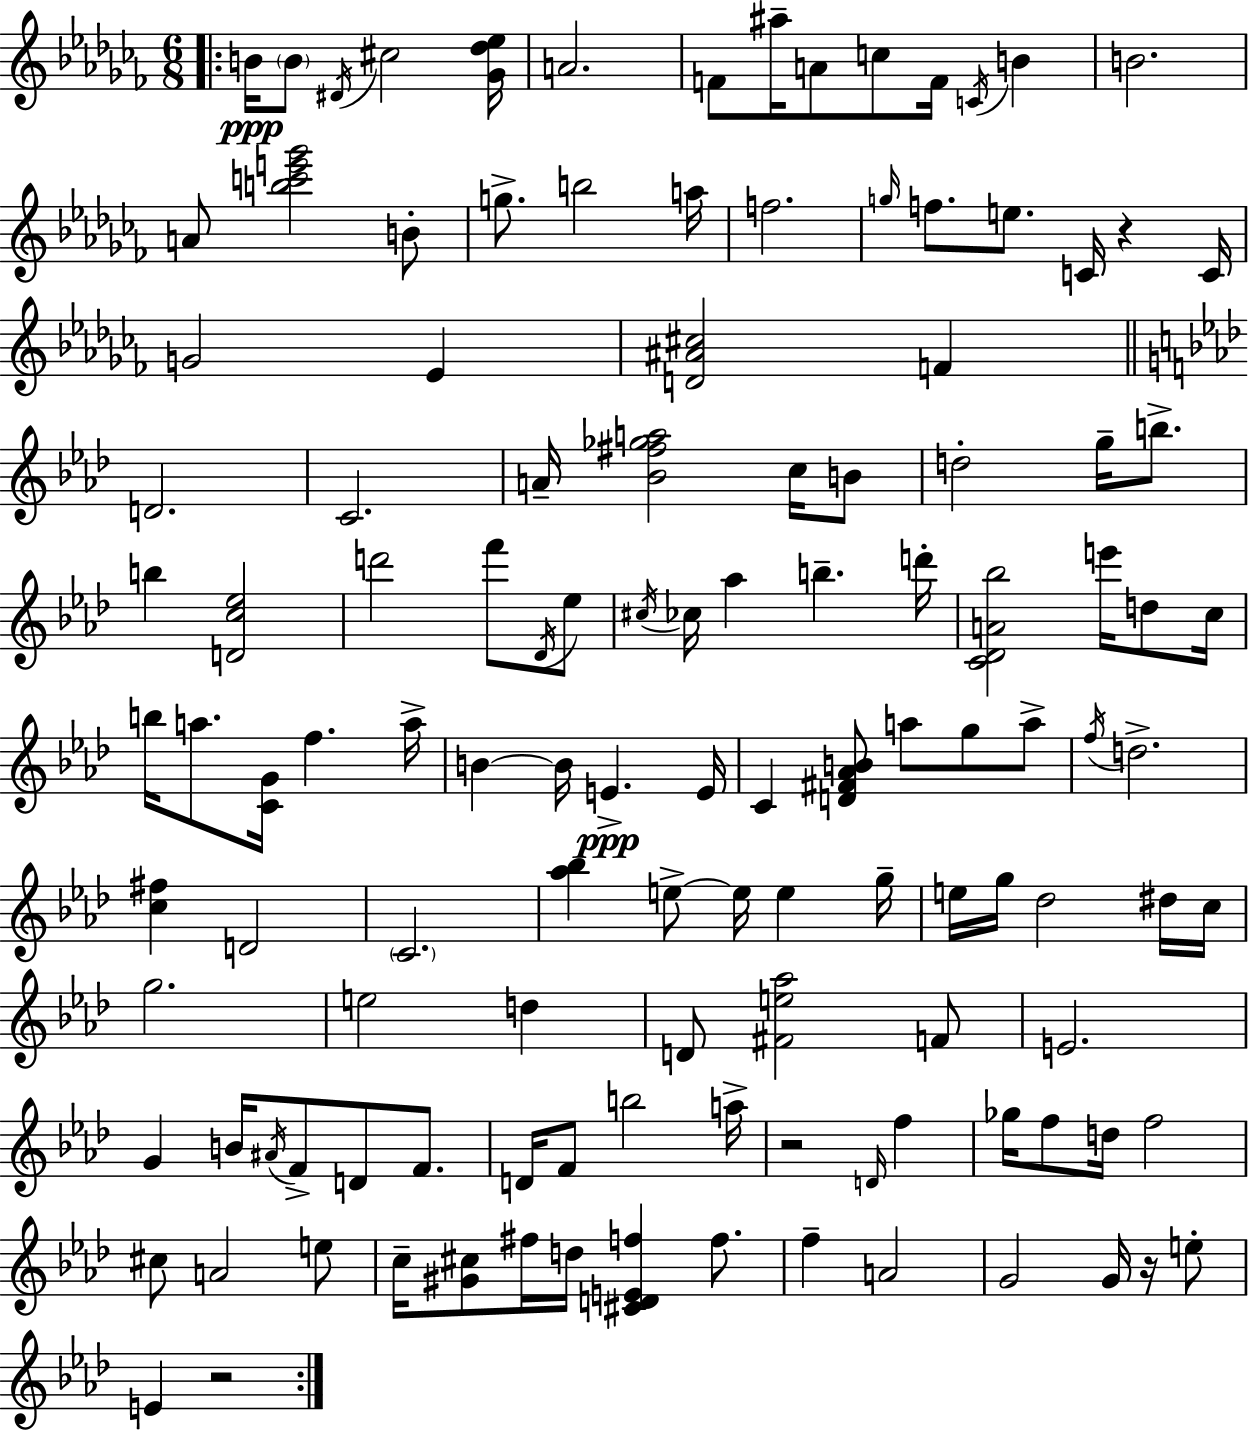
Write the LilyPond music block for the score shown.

{
  \clef treble
  \numericTimeSignature
  \time 6/8
  \key aes \minor
  \repeat volta 2 { \bar ".|:" b'16\ppp \parenthesize b'8 \acciaccatura { dis'16 } cis''2 <ges' des'' ees''>16 | a'2. | f'8 ais''16-- a'8 c''8 f'16 \acciaccatura { c'16 } b'4 | b'2. | \break a'8 <b'' c''' e''' ges'''>2 b'8-. | g''8.-> b''2 a''16 | f''2. | \grace { g''16 } f''8. e''8. c'16 r4 c'16 | \break g'2 ees'4 | <d' ais' cis''>2 f'4 | \bar "||" \break \key aes \major d'2. | c'2. | a'16-- <bes' fis'' ges'' a''>2 c''16 b'8 | d''2-. g''16-- b''8.-> | \break b''4 <d' c'' ees''>2 | d'''2 f'''8 \acciaccatura { des'16 } ees''8 | \acciaccatura { cis''16 } ces''16 aes''4 b''4.-- d'''16-. | <c' des' a' bes''>2 e'''16 d''8 c''16 | \break b''16 a''8. <c' g'>16 f''4. a''16-> | b'4~ b'16 e'4.->\ppp e'16 | c'4 <d' fis' aes' b'>8 a''8 g''8 a''8-> | \acciaccatura { f''16 } d''2.-> | \break <c'' fis''>4 d'2 | \parenthesize c'2. | <aes'' bes''>4 e''8->~ e''16 e''4 g''16-- | e''16 g''16 des''2 dis''16 c''16 | \break g''2. | e''2 d''4 | d'8 <fis' e'' aes''>2 f'8 | e'2. | \break g'4 b'16 \acciaccatura { ais'16 } f'8-> d'8 f'8. | d'16 f'8 b''2 a''16-> | r2 \grace { d'16 } f''4 | ges''16 f''8 d''16 f''2 | \break cis''8 a'2 e''8 | c''16-- <gis' cis''>8 fis''16 d''16 <cis' d' e' f''>4 f''8. | f''4-- a'2 | g'2 g'16 r16 e''8-. | \break e'4 r2 | }
}